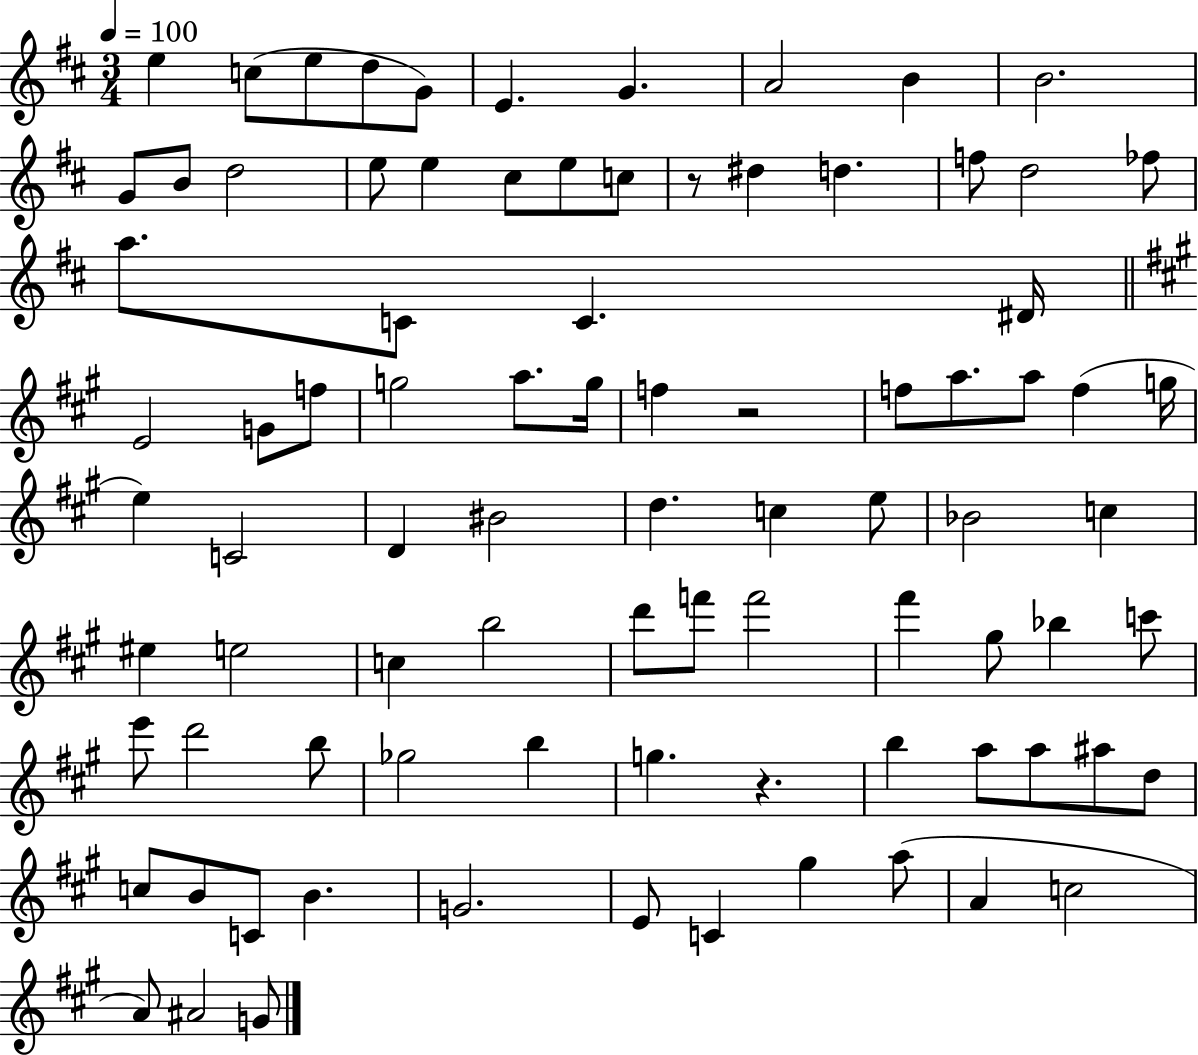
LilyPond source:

{
  \clef treble
  \numericTimeSignature
  \time 3/4
  \key d \major
  \tempo 4 = 100
  e''4 c''8( e''8 d''8 g'8) | e'4. g'4. | a'2 b'4 | b'2. | \break g'8 b'8 d''2 | e''8 e''4 cis''8 e''8 c''8 | r8 dis''4 d''4. | f''8 d''2 fes''8 | \break a''8. c'8 c'4. dis'16 | \bar "||" \break \key a \major e'2 g'8 f''8 | g''2 a''8. g''16 | f''4 r2 | f''8 a''8. a''8 f''4( g''16 | \break e''4) c'2 | d'4 bis'2 | d''4. c''4 e''8 | bes'2 c''4 | \break eis''4 e''2 | c''4 b''2 | d'''8 f'''8 f'''2 | fis'''4 gis''8 bes''4 c'''8 | \break e'''8 d'''2 b''8 | ges''2 b''4 | g''4. r4. | b''4 a''8 a''8 ais''8 d''8 | \break c''8 b'8 c'8 b'4. | g'2. | e'8 c'4 gis''4 a''8( | a'4 c''2 | \break a'8) ais'2 g'8 | \bar "|."
}